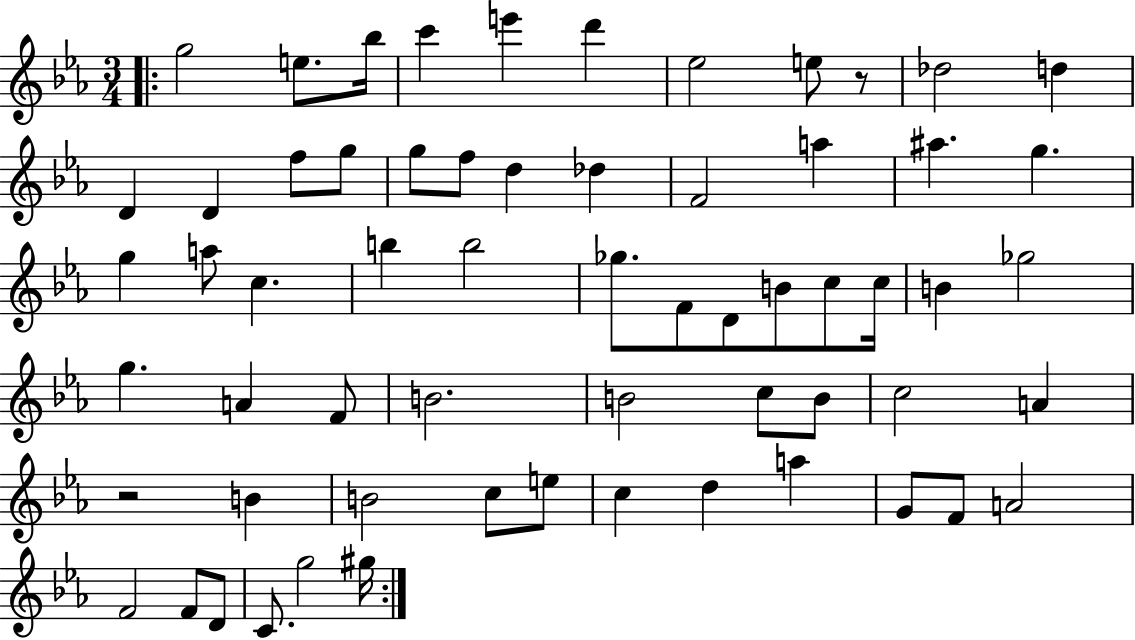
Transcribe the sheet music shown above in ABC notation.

X:1
T:
M:3/4
L:1/8
K:Eb
|: g4 =e3/2 b/2 | c'2 =e'2 d'2 | e4 =e z | _d4 =d2 |
D2 D2 f g | g f d2 _d2 | F4 =a2 | ^a3 g3 |
g2 =a c3 | =b2 =b4 | _g3/2 F D =B c c/2 | =B2 _g4 |
g3 =A2 F | =B6 | =B4 c =B | c4 =A2 |
z4 =B2 | =B4 c =e | c2 d2 =a2 | G F =A4 |
F4 F D | C3/2 g4 ^g/2 :|